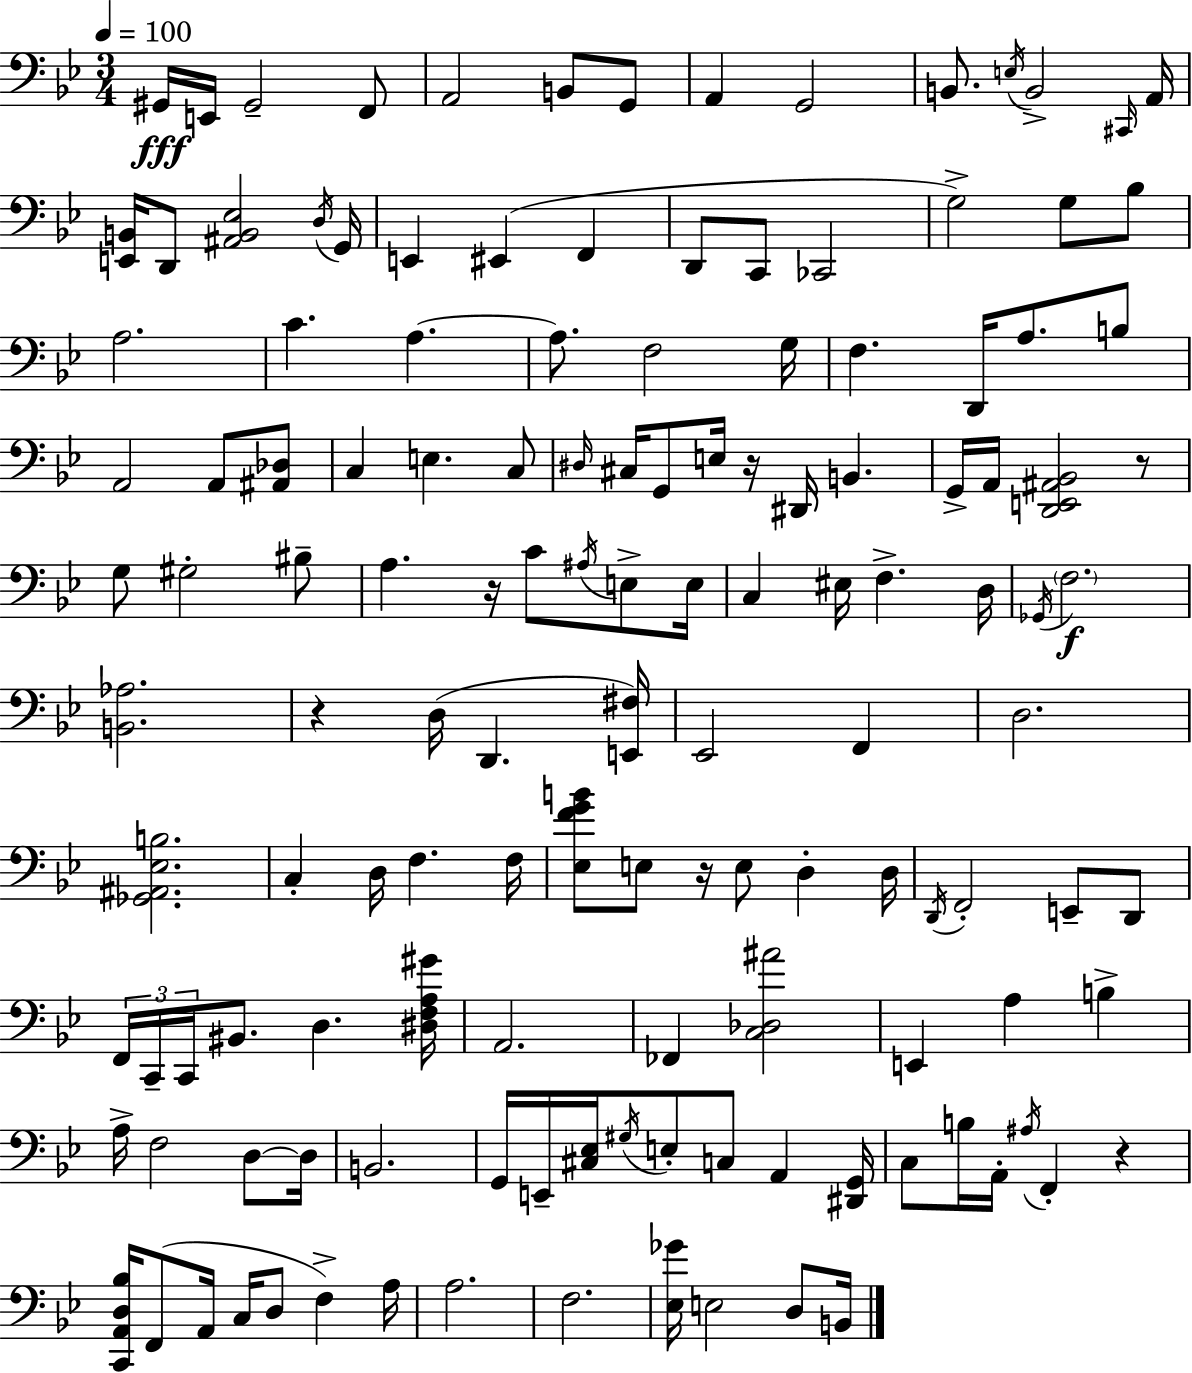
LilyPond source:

{
  \clef bass
  \numericTimeSignature
  \time 3/4
  \key g \minor
  \tempo 4 = 100
  gis,16\fff e,16 gis,2-- f,8 | a,2 b,8 g,8 | a,4 g,2 | b,8. \acciaccatura { e16 } b,2-> \grace { cis,16 } a,16 | \break <e, b,>16 d,8 <ais, b, ees>2 \acciaccatura { d16 } g,16 | e,4 eis,4( f,4 | d,8 c,8 ces,2 | g2->) g8 bes8 | \break a2. | c'4. a4.~ | a8. f2 g16 | f4. d,16 a8. b8 | \break a,2 a,8 <ais, des>8 | c4 e4. c8 | \grace { dis16 } cis16 g,8 e16 r16 dis,16 b,4. | g,16-> a,16 <d, e, ais, bes,>2 r8 | \break g8 gis2-. bis8-- | a4. r16 c'8 \acciaccatura { ais16 } e8-> e16 | c4 eis16 f4.-> d16 | \acciaccatura { ges,16 }\f \parenthesize f2. | \break <b, aes>2. | r4 d16( d,4. <e, fis>16) | ees,2 f,4 | d2. | \break <ges, ais, ees b>2. | c4-. d16 f4. f16 | <ees f' g' b'>8 e8 r16 e8 d4-. d16 | \acciaccatura { d,16 } f,2-. e,8-- d,8 | \break \tuplet 3/2 { f,16 c,16-- c,16 } bis,8. d4. <dis f a gis'>16 | a,2. | fes,4 <c des ais'>2 | e,4 a4 b4-> | \break a16-> f2 d8~ d16 | b,2. | g,16 e,16-- <cis ees>16 \acciaccatura { gis16 } e8-. c8 a,4 <dis, g,>16 | c8 b16 a,16-. \acciaccatura { ais16 } f,4-. r4 | \break <c, a, d bes>16 f,8( a,16 c16 d8 f4->) a16 | a2. | f2. | <ees ges'>16 e2 d8 b,16 | \break \bar "|."
}